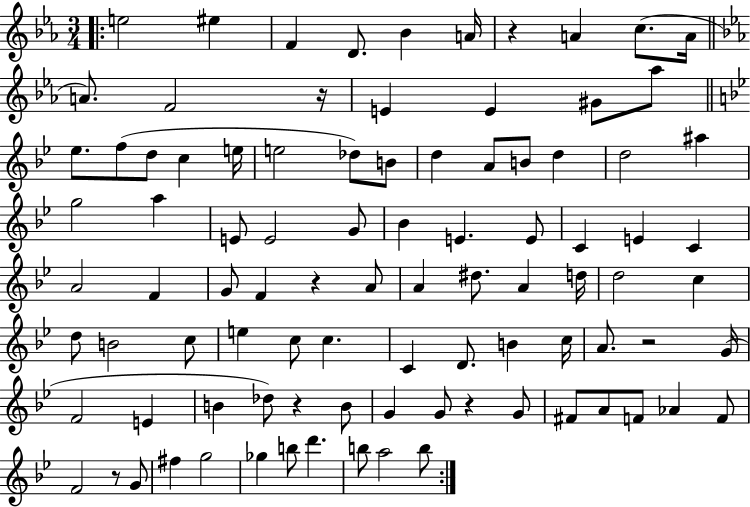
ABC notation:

X:1
T:
M:3/4
L:1/8
K:Eb
|: =e4 ^e2 | F2 D3/2 B2 =A/2 | z2 =A2 (c3/2 =A/2 ||
K:Cm
=A3/2) F4 z/2 | =E2 =E2 ^G a ||
K:Gm
e3/2 (f d c2 =e/2 | =e4 _d) =B | d2 A =B d2 | d4 ^a2 |
g4 a2 | =E =E4 G | B2 =E3 =E | C2 =E2 C2 |
A4 F2 | G F2 z2 A | A2 ^d3/2 A2 =d/2 | d4 c2 |
d =B4 c | =e2 c c3 | C2 D3/2 =B2 c/2 | A3/2 z4 (G/2 |
F4 =E2 | =B2 _d) z2 =B | G2 G z2 G | ^F A =F _A2 =F |
F4 z G | ^f2 g4 | _g2 =b d'3 | =b a4 =b :|